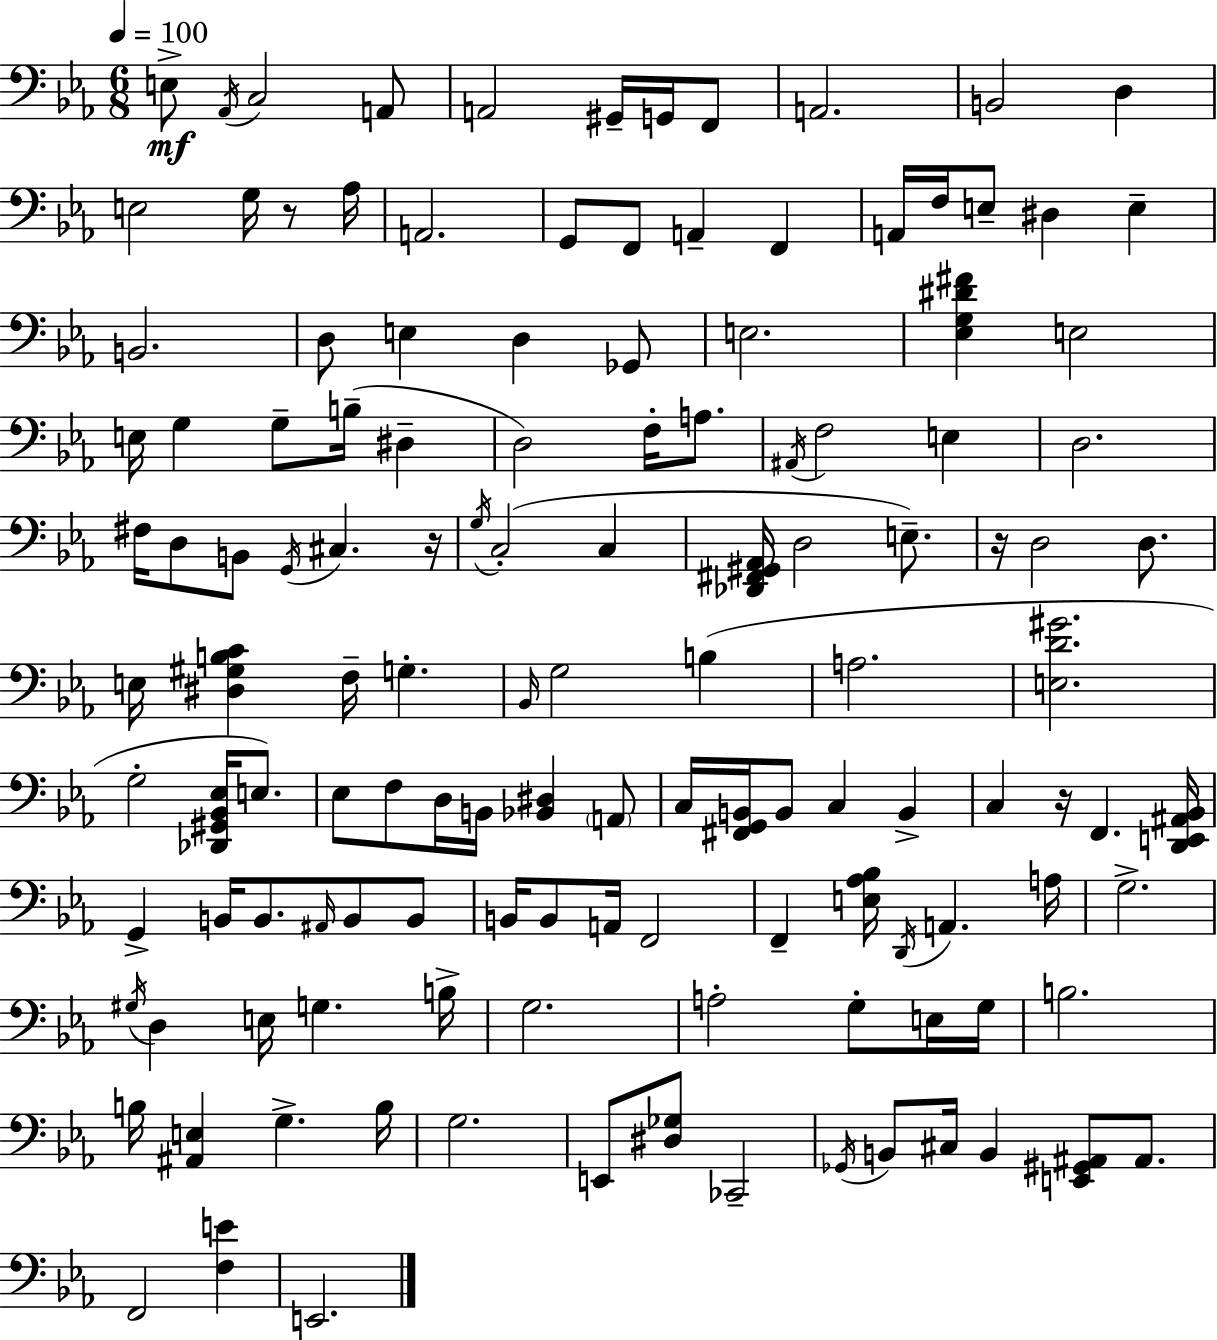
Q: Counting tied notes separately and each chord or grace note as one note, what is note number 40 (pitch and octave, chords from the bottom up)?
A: A3